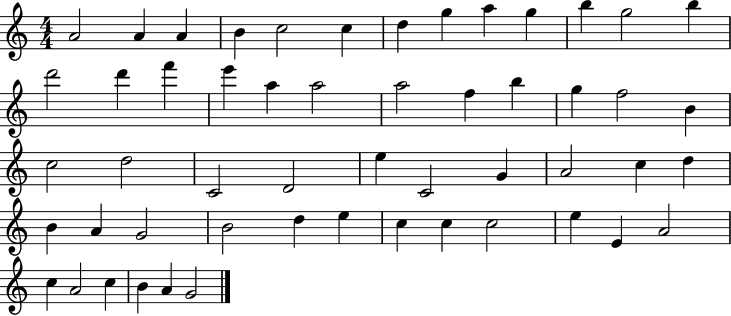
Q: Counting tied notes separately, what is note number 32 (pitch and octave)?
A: G4